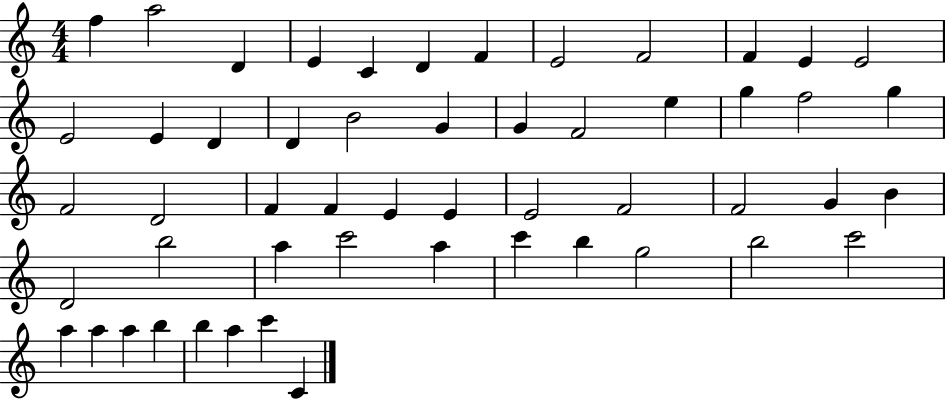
X:1
T:
M:4/4
L:1/8
K:C
f2 a4 D2 | E2 C2 D2 F2 | E4 F4 | F2 E2 E4 |
E4 E2 D2 | D2 B4 G2 | G2 F4 e2 | g2 f4 g2 |
F4 D4 | F2 F2 E2 E2 | E4 F4 | F4 G2 B2 |
D4 b4 | a2 c'4 a2 | c'2 b2 g4 | b4 c'4 |
a2 a2 a2 b2 | b2 a2 c'2 C2 |]